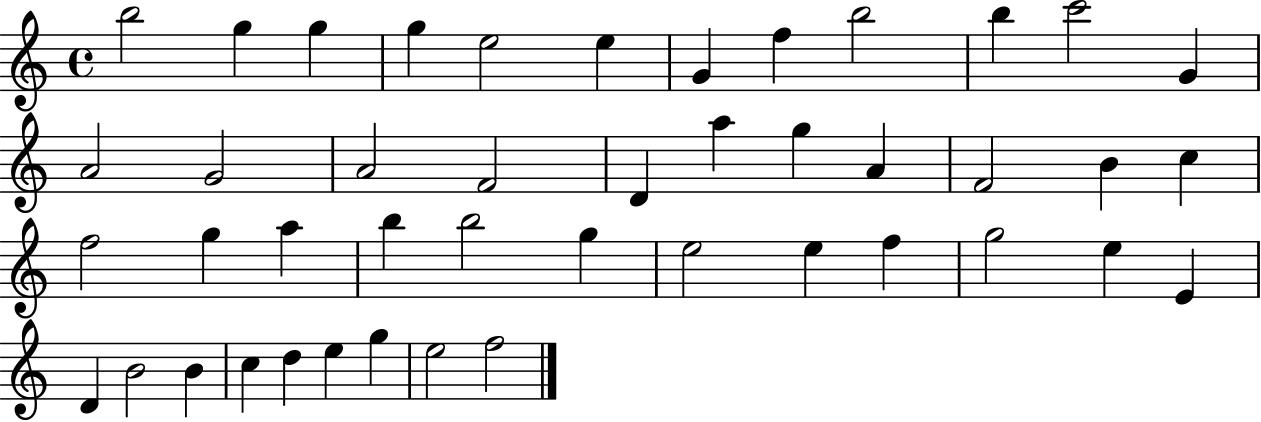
B5/h G5/q G5/q G5/q E5/h E5/q G4/q F5/q B5/h B5/q C6/h G4/q A4/h G4/h A4/h F4/h D4/q A5/q G5/q A4/q F4/h B4/q C5/q F5/h G5/q A5/q B5/q B5/h G5/q E5/h E5/q F5/q G5/h E5/q E4/q D4/q B4/h B4/q C5/q D5/q E5/q G5/q E5/h F5/h